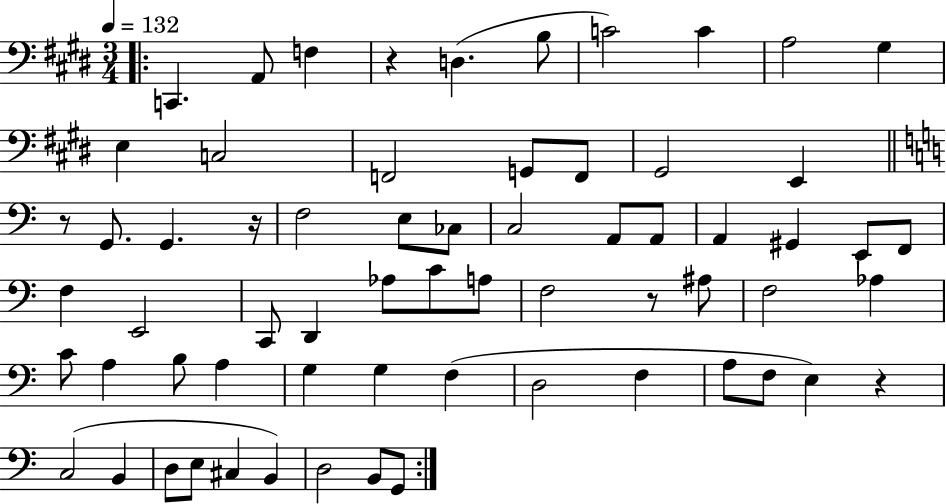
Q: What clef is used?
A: bass